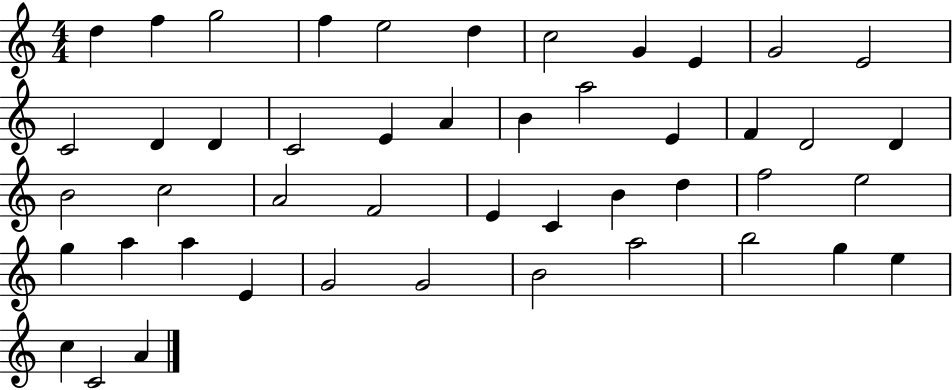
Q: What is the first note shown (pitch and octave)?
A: D5